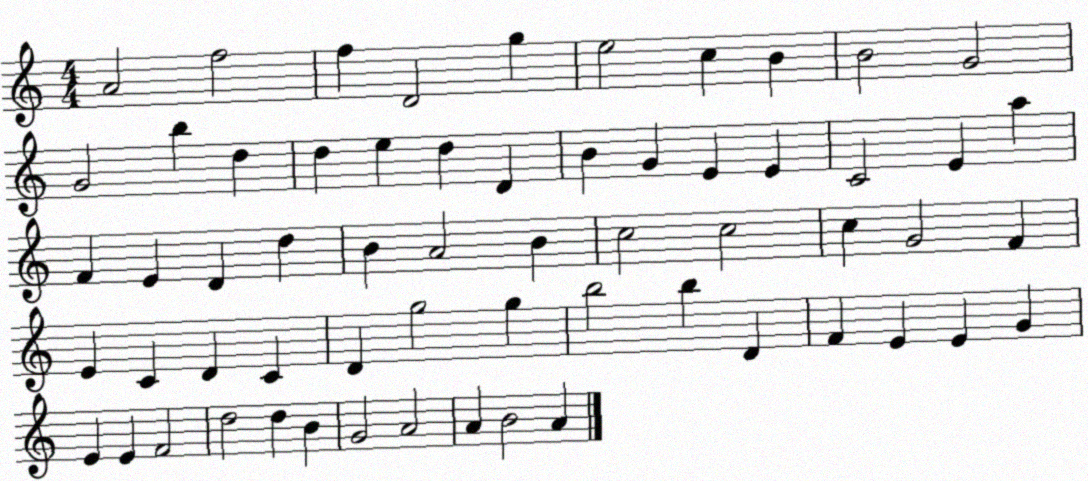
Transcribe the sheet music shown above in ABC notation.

X:1
T:
M:4/4
L:1/8
K:C
A4 f4 | f2 D4 g2 | e4 c2 B2 | B4 G4 |
G4 b2 d2 | d2 e2 d2 D2 | B2 G2 E2 E2 | C4 E2 a2 |
F2 E2 D2 d2 | B2 A4 B2 | c4 c4 | c2 G4 F2 |
E2 C2 D2 C2 | D2 g4 g2 | b4 b2 D2 | F2 E2 E2 G2 |
E2 E2 F4 | d4 d2 B2 | G4 A4 | A2 B4 A2 |]